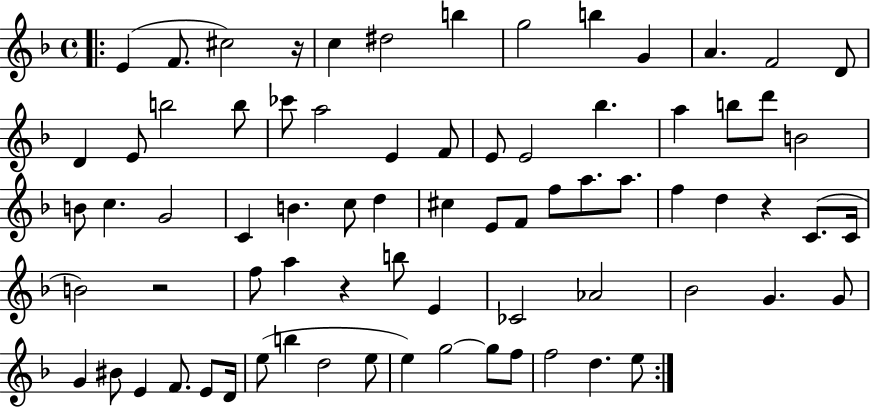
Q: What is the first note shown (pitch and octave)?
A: E4